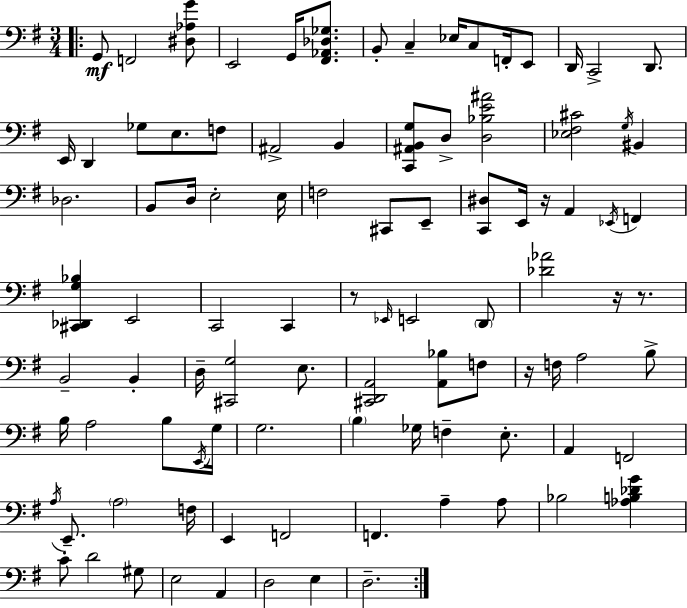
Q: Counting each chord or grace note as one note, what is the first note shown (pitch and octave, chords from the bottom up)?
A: G2